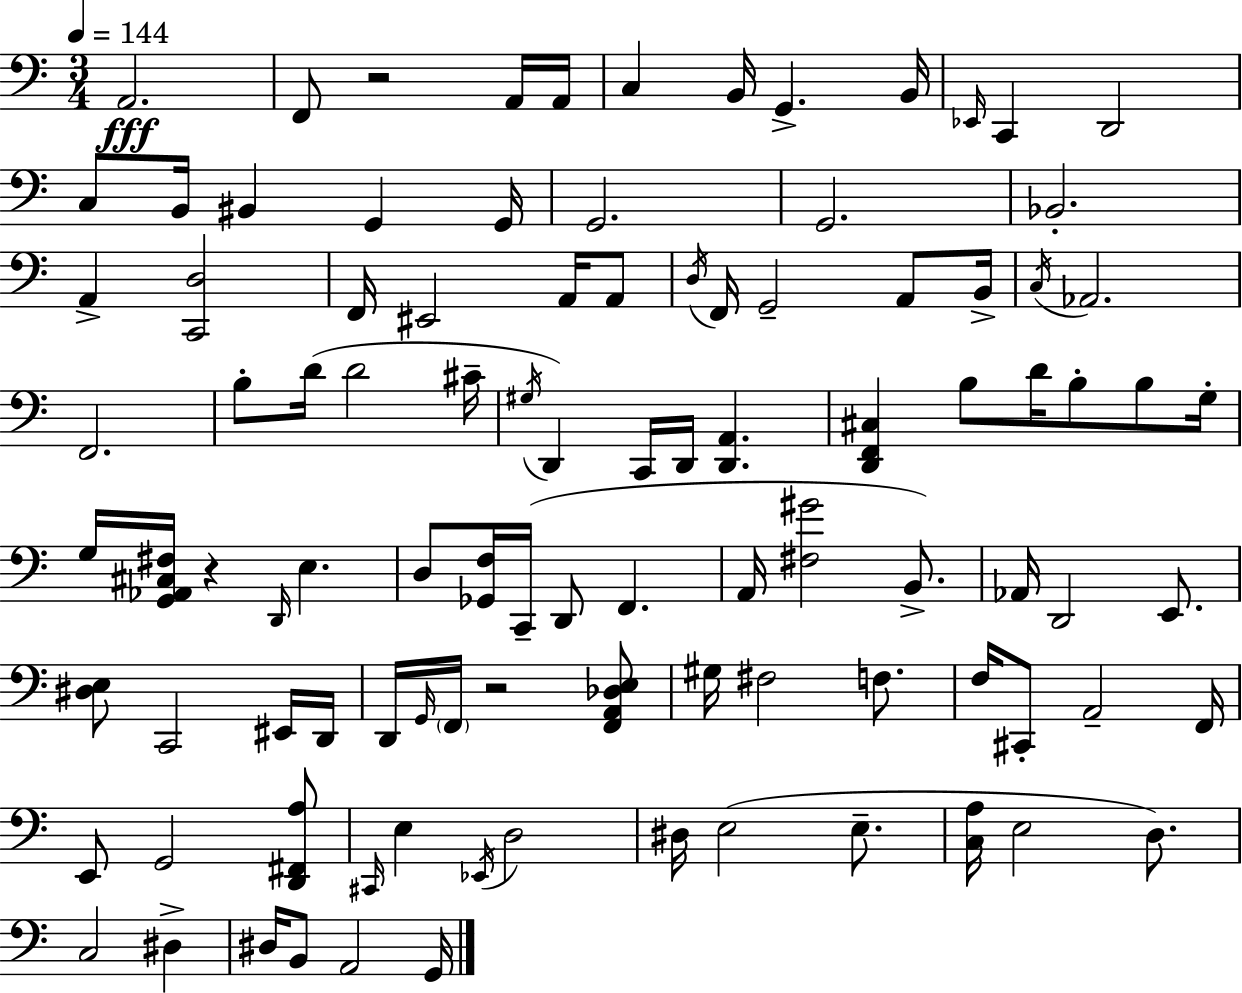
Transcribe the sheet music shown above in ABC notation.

X:1
T:
M:3/4
L:1/8
Q:1/4=144
K:C clef=bass
!fff!A,,6 | F,, z4 A,,/2 A,,/2 | C,2 B,,/2 !accent!G,,3 B,,/2 | {_E,,/2} C,,2 D,,4 |
C, B,,/2 ^B,,2 G,,2 G,,/2 | G,,6 | G,,6 | ._B,,6 |
!accent!A,,2 [C,,D,]4 | F,,/2 ^E,,4 A,,/2 A,, | {/D,/2} F,,/2 !tenuto!G,,4 A,, !accent!B,,/2 | {/C,/2} _A,,6 |
F,,6 | .B, (D/2 D4 !tenuto!^C/2 | {/^G,/2} D,,2) C,,/2 D,,/2 [D,,A,,]3 | [D,,F,,^C,]2 B, D/2 .B, B, .G,/2 |
G,/2 [G,,_A,,^C,^F,]/2 z2 {D,,/2} E,3 | D, [_G,,F,]/2 (!tenuto!C,,/2 D,, F,,3 | A,,/2 [^F,^G]4 !accent!B,,3/2) | _A,,/2 D,,4 E,,3/2 |
[^D,E,] C,,4 ^E,,/2 =D,,/2 | D,,/2 {G,,/2} F,,/2 z4 [F,,A,,_D,E,] | ^G,/2 ^F,4 =F,3/2 | F,/2 .^C,, !tenuto!A,,4 F,,/2 |
E,, G,,4 [D,,^F,,A,] | {^C,,/2} E,2 {/_E,,/2} D,4 | ^D,/2 (E,4 !tenuto!E,3/2 | [C,A,]/2 E,4 D,3/2) |
C,4 !accent!^D,2 | ^D,/2 B,, A,,4 G,,/2 |]